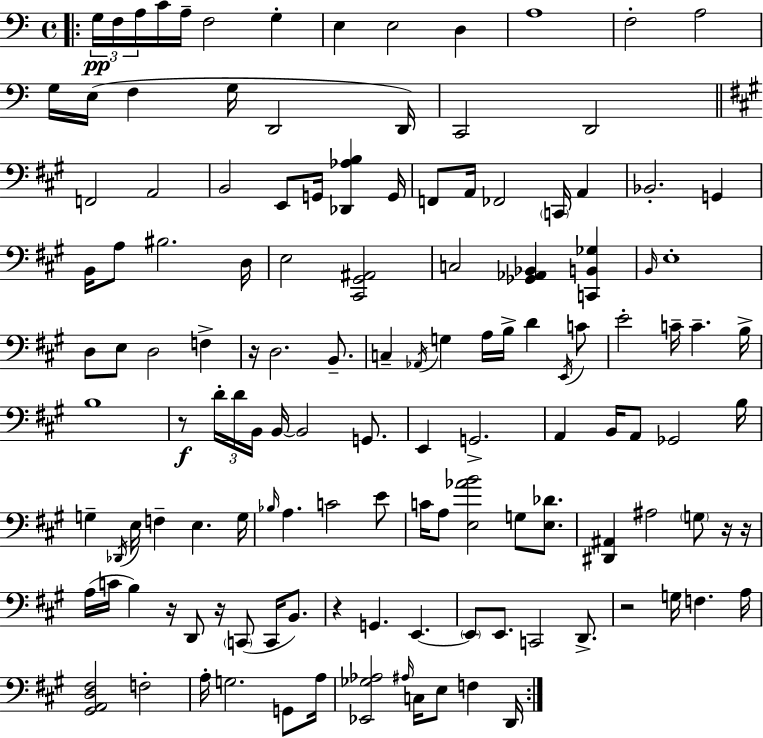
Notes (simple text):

3(G3/s F3/s A3/s) C4/s A3/s F3/h G3/q E3/q E3/h D3/q A3/w F3/h A3/h G3/s E3/s F3/q G3/s D2/h D2/s C2/h D2/h F2/h A2/h B2/h E2/e G2/s [Db2,Ab3,B3]/q G2/s F2/e A2/s Fb2/h C2/s A2/q Bb2/h. G2/q B2/s A3/e B#3/h. D3/s E3/h [C#2,G#2,A#2]/h C3/h [Gb2,Ab2,Bb2]/q [C2,B2,Gb3]/q {B2/s} E3/w D3/e E3/e D3/h F3/q R/s D3/h. B2/e. C3/q {Ab2/s} G3/q A3/s B3/s D4/q {E2/s} C4/e E4/h C4/s C4/q. B3/s B3/w R/e 3(D4/s D4/s B2/s) B2/s B2/h G2/e. E2/q G2/h. A2/q B2/s A2/e Gb2/h B3/s G3/q {Db2/s} E3/s F3/q E3/q. G3/s {Bb3/s} A3/q. C4/h E4/e C4/s A3/e [E3,Ab4,B4]/h G3/e [E3,Db4]/e. [D#2,A#2]/q A#3/h G3/e R/s R/s A3/s C4/s B3/q R/s D2/e R/s C2/e C2/s B2/e. R/q G2/q. E2/q. E2/e E2/e. C2/h D2/e. R/h G3/s F3/q. A3/s [G#2,A2,D3,F#3]/h F3/h A3/s G3/h. G2/e A3/s [Eb2,Gb3,Ab3]/h {A#3/s} C3/s E3/e F3/q D2/s